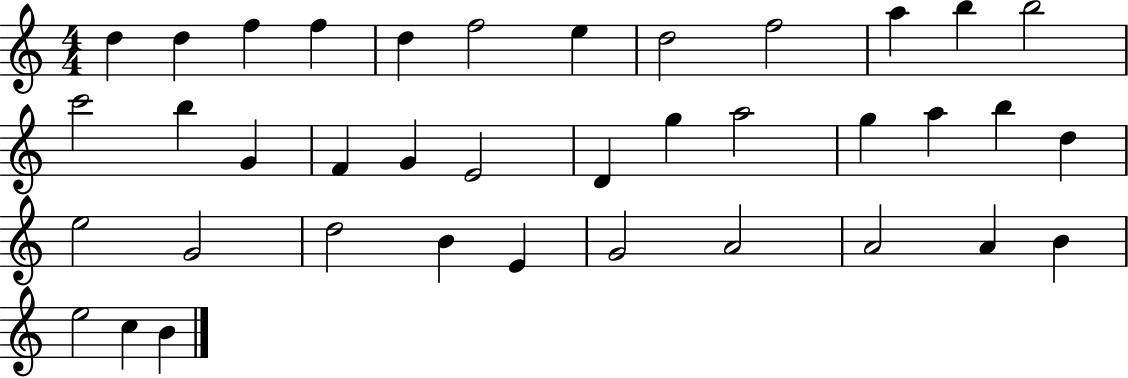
D5/q D5/q F5/q F5/q D5/q F5/h E5/q D5/h F5/h A5/q B5/q B5/h C6/h B5/q G4/q F4/q G4/q E4/h D4/q G5/q A5/h G5/q A5/q B5/q D5/q E5/h G4/h D5/h B4/q E4/q G4/h A4/h A4/h A4/q B4/q E5/h C5/q B4/q